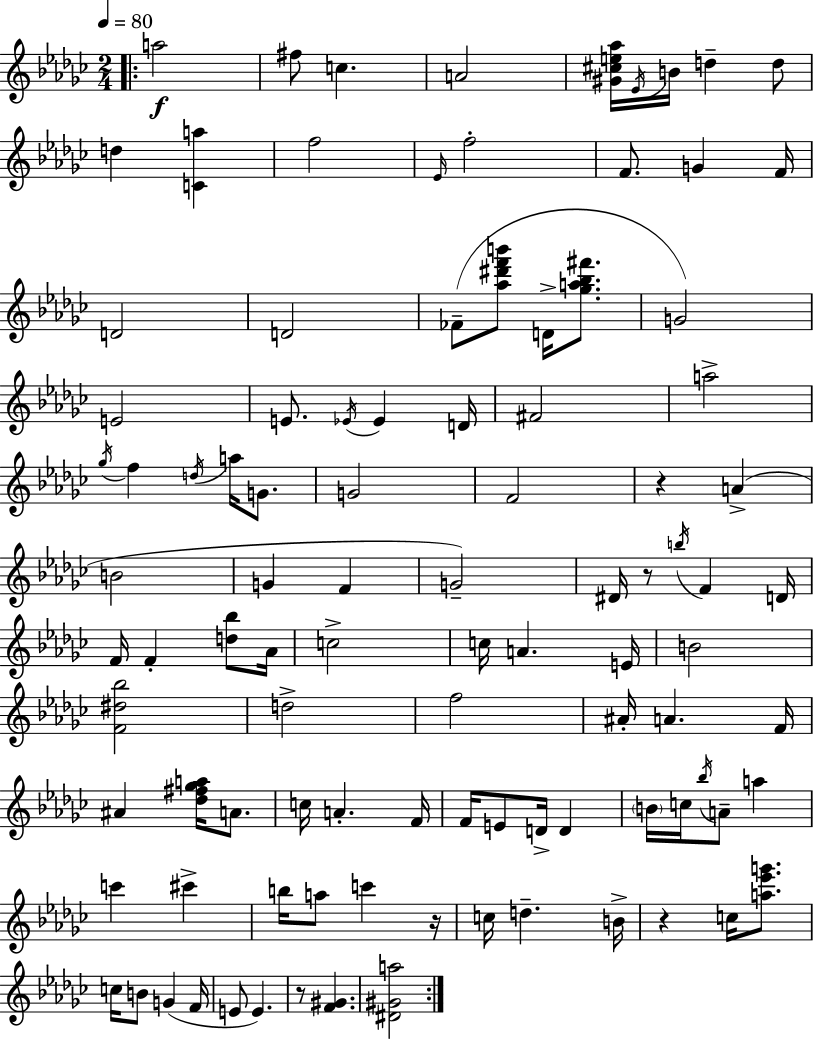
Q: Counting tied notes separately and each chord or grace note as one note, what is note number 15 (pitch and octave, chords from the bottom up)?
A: F4